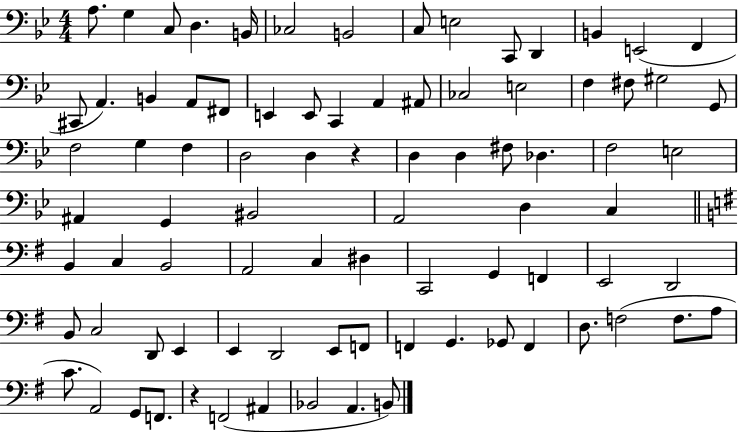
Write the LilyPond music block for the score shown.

{
  \clef bass
  \numericTimeSignature
  \time 4/4
  \key bes \major
  a8. g4 c8 d4. b,16 | ces2 b,2 | c8 e2 c,8 d,4 | b,4 e,2( f,4 | \break cis,8 a,4.) b,4 a,8 fis,8 | e,4 e,8 c,4 a,4 ais,8 | ces2 e2 | f4 fis8 gis2 g,8 | \break f2 g4 f4 | d2 d4 r4 | d4 d4 fis8 des4. | f2 e2 | \break ais,4 g,4 bis,2 | a,2 d4 c4 | \bar "||" \break \key g \major b,4 c4 b,2 | a,2 c4 dis4 | c,2 g,4 f,4 | e,2 d,2 | \break b,8 c2 d,8 e,4 | e,4 d,2 e,8 f,8 | f,4 g,4. ges,8 f,4 | d8. f2( f8. a8 | \break c'8. a,2) g,8 f,8. | r4 f,2( ais,4 | bes,2 a,4. b,8) | \bar "|."
}